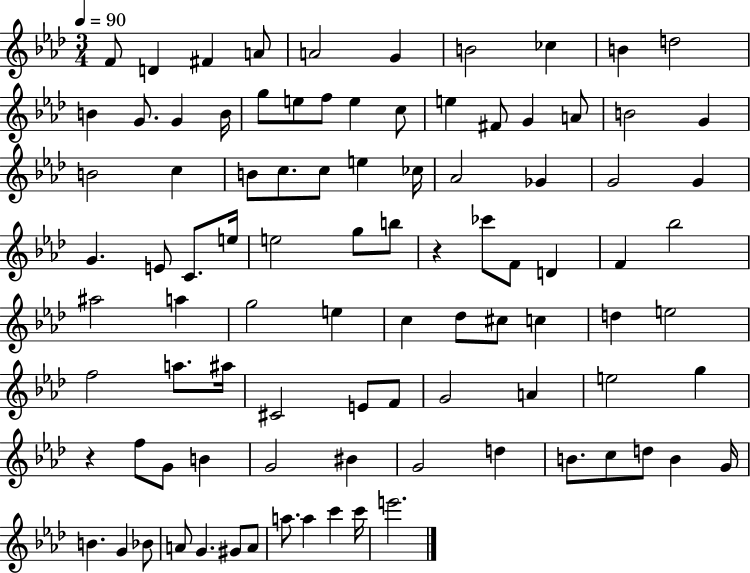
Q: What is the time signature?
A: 3/4